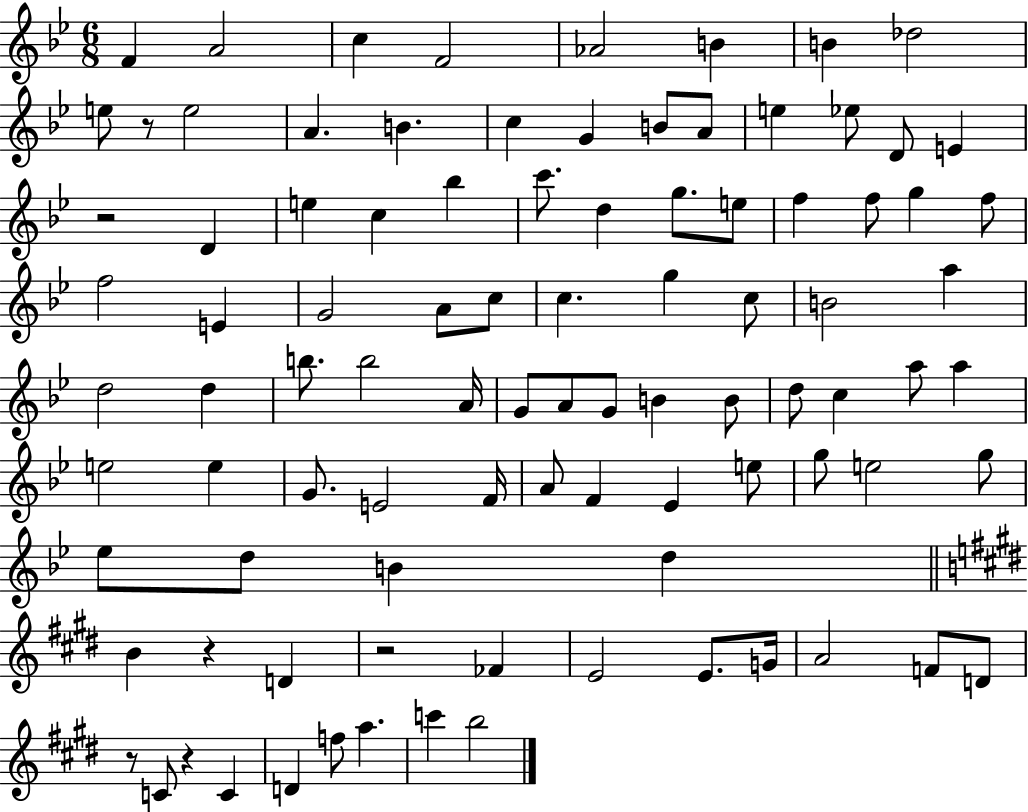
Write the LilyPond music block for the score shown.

{
  \clef treble
  \numericTimeSignature
  \time 6/8
  \key bes \major
  f'4 a'2 | c''4 f'2 | aes'2 b'4 | b'4 des''2 | \break e''8 r8 e''2 | a'4. b'4. | c''4 g'4 b'8 a'8 | e''4 ees''8 d'8 e'4 | \break r2 d'4 | e''4 c''4 bes''4 | c'''8. d''4 g''8. e''8 | f''4 f''8 g''4 f''8 | \break f''2 e'4 | g'2 a'8 c''8 | c''4. g''4 c''8 | b'2 a''4 | \break d''2 d''4 | b''8. b''2 a'16 | g'8 a'8 g'8 b'4 b'8 | d''8 c''4 a''8 a''4 | \break e''2 e''4 | g'8. e'2 f'16 | a'8 f'4 ees'4 e''8 | g''8 e''2 g''8 | \break ees''8 d''8 b'4 d''4 | \bar "||" \break \key e \major b'4 r4 d'4 | r2 fes'4 | e'2 e'8. g'16 | a'2 f'8 d'8 | \break r8 c'8 r4 c'4 | d'4 f''8 a''4. | c'''4 b''2 | \bar "|."
}